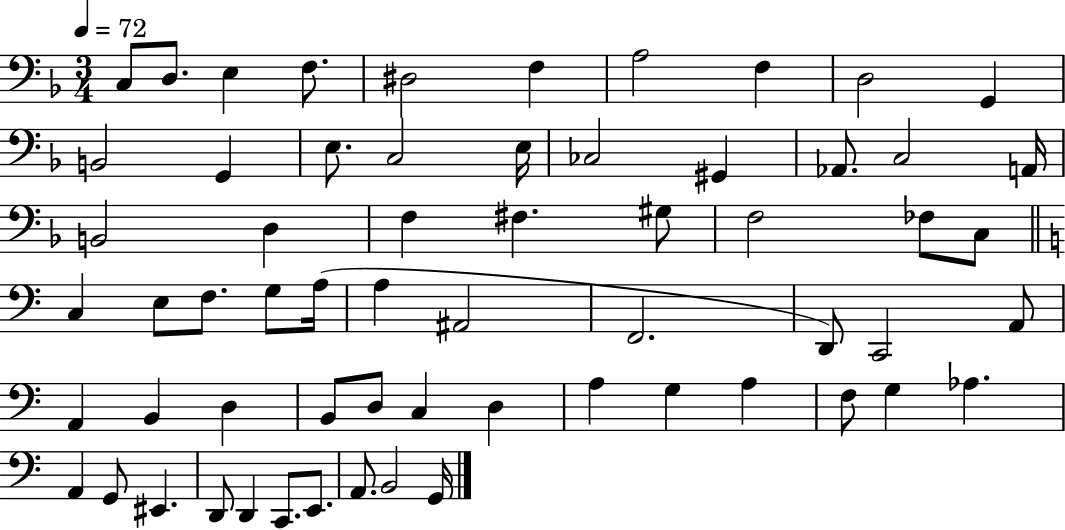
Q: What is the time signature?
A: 3/4